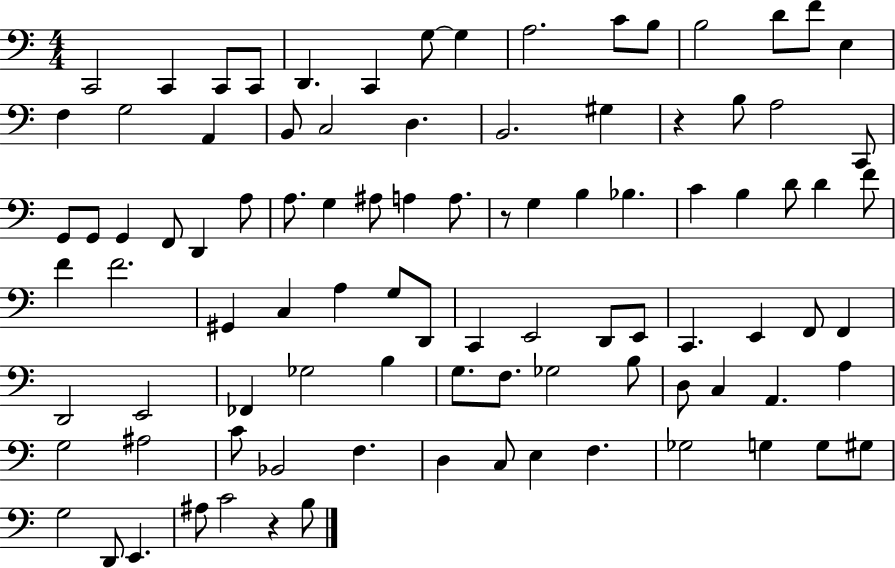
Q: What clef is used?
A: bass